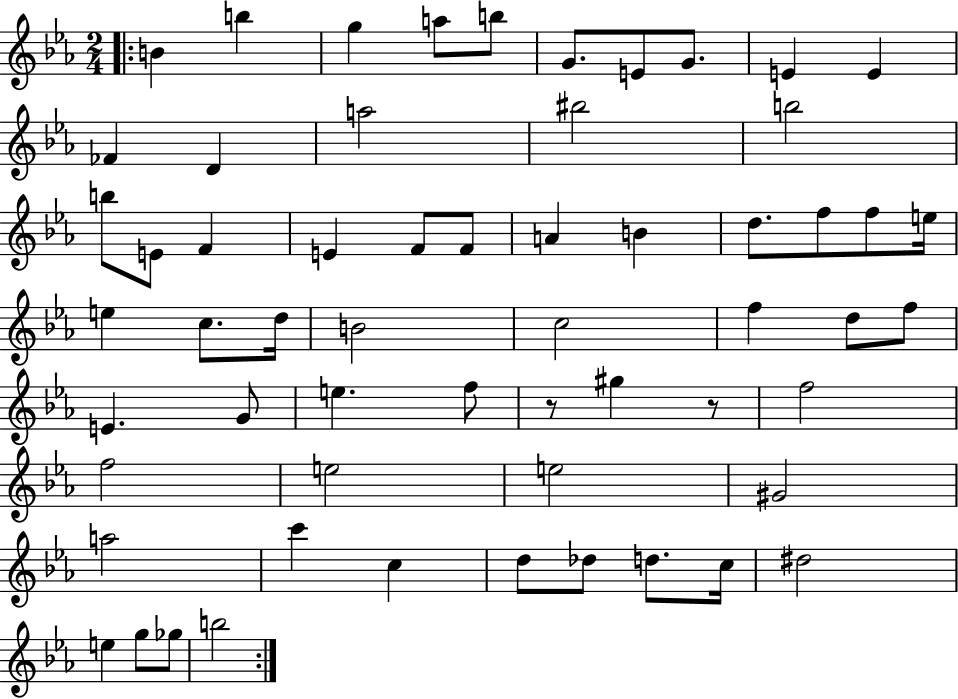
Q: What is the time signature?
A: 2/4